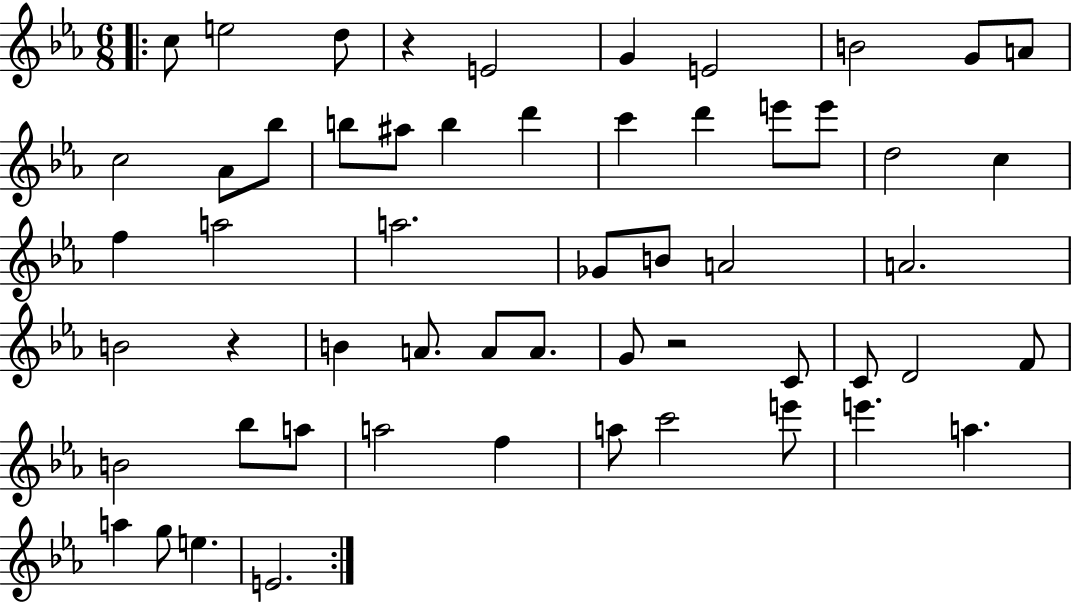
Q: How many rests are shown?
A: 3